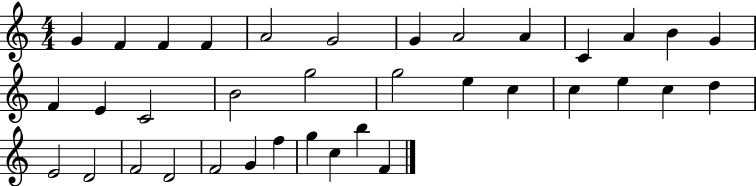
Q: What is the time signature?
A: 4/4